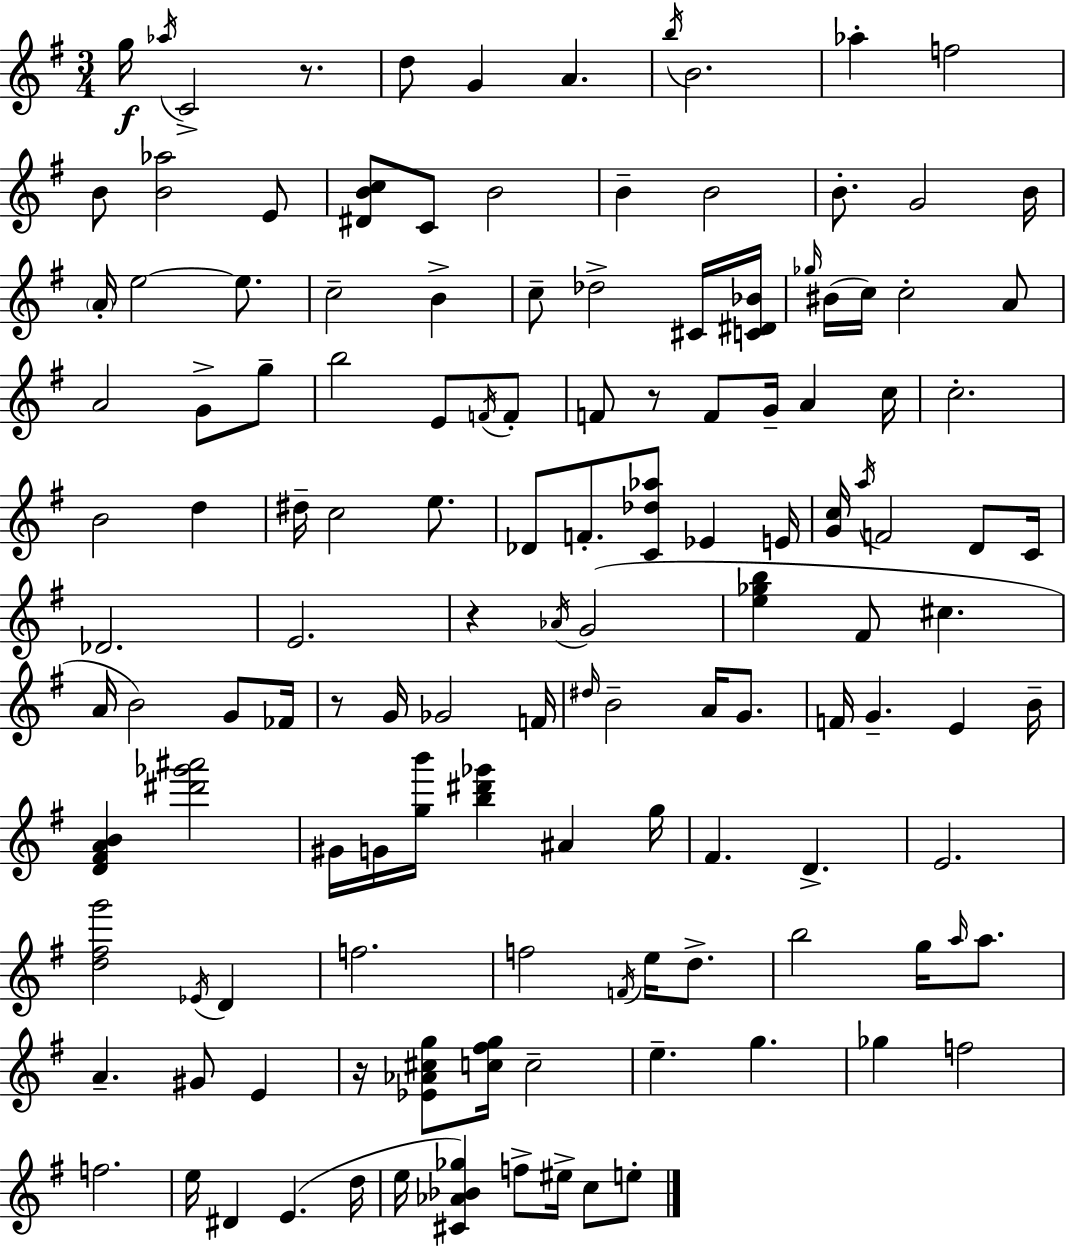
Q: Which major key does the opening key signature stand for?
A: G major